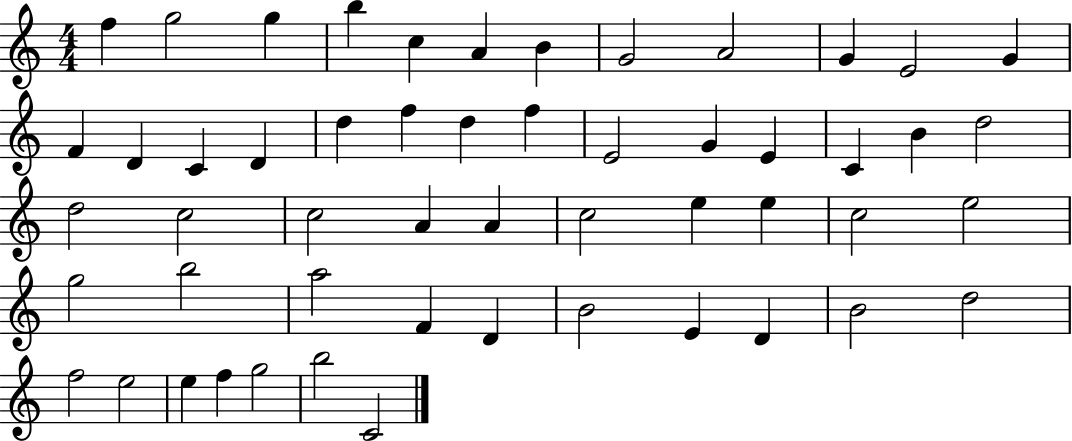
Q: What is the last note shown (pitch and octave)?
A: C4